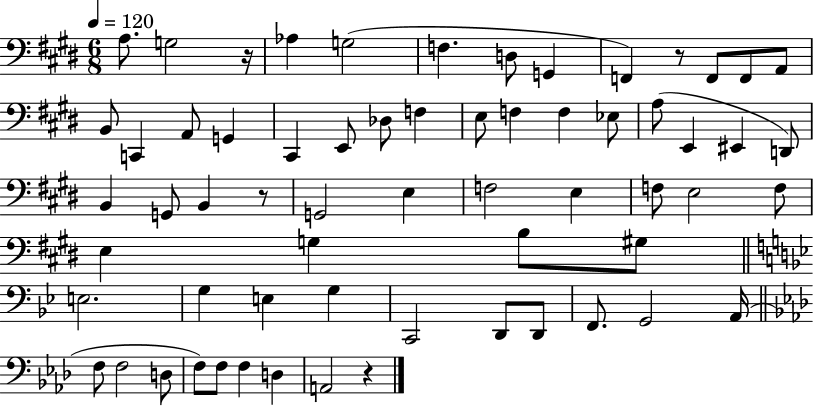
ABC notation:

X:1
T:
M:6/8
L:1/8
Q:1/4=120
K:E clef=bass
A,3/2 =G,4 z/2 | _A,2 (=G,4 | =F,3 =D, =G,,2 | =F,,2) z =F,, =F,, A,, |
B,, =C,,2 A,, =G,,2 | C,,2 E,, _D, =F,2 | E, =F,2 =F,2 _E, | (A, E,,2 ^E,,2 =D,,) |
B,,2 =G,, B,,2 z | =G,,4 E,2 | =F,4 E,2 | =F, E,4 =F, |
E,2 =G,2 B, ^G, ||
K:Gm clef=bass
=E,6 | G,2 =E,2 G,2 | C,,4 D,, D,, | F,,3/2 G,,4 (A,,/2 ||
K:Ab clef=bass
F, F,4 =D, | F,) F, F,2 =D,2 | =A,,4 z2 |]